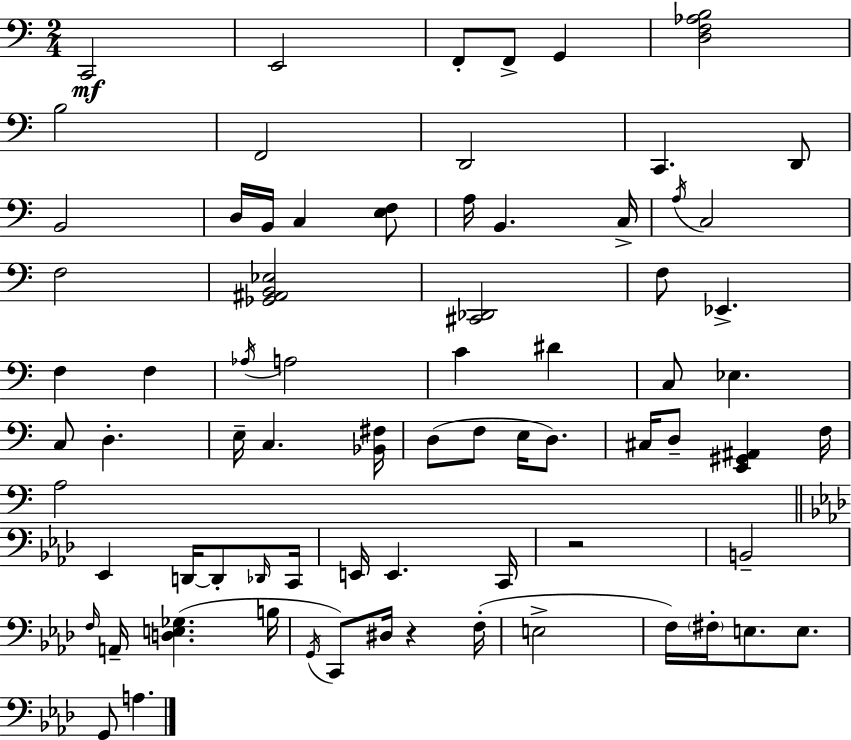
{
  \clef bass
  \numericTimeSignature
  \time 2/4
  \key a \minor
  c,2\mf | e,2 | f,8-. f,8-> g,4 | <d f aes b>2 | \break b2 | f,2 | d,2 | c,4. d,8 | \break b,2 | d16 b,16 c4 <e f>8 | a16 b,4. c16-> | \acciaccatura { a16 } c2 | \break f2 | <ges, ais, b, ees>2 | <cis, des,>2 | f8 ees,4.-> | \break f4 f4 | \acciaccatura { aes16 } a2 | c'4 dis'4 | c8 ees4. | \break c8 d4.-. | e16-- c4. <bes, fis>16 | d8( f8 e16 d8.) | cis16 d8-- <e, gis, ais,>4 f16 | \break a2 | \bar "||" \break \key aes \major ees,4 d,16~ d,8-. \grace { des,16 } c,16 | e,16 e,4. c,16 | r2 | b,2-- | \break \grace { f16 } a,16-- <d e ges>4.( b16 | \acciaccatura { g,16 }) c,8 dis16 r4 f16-.( | e2-> | f16) \parenthesize fis16-. e8. e8. | \break g,8 a4. | \bar "|."
}